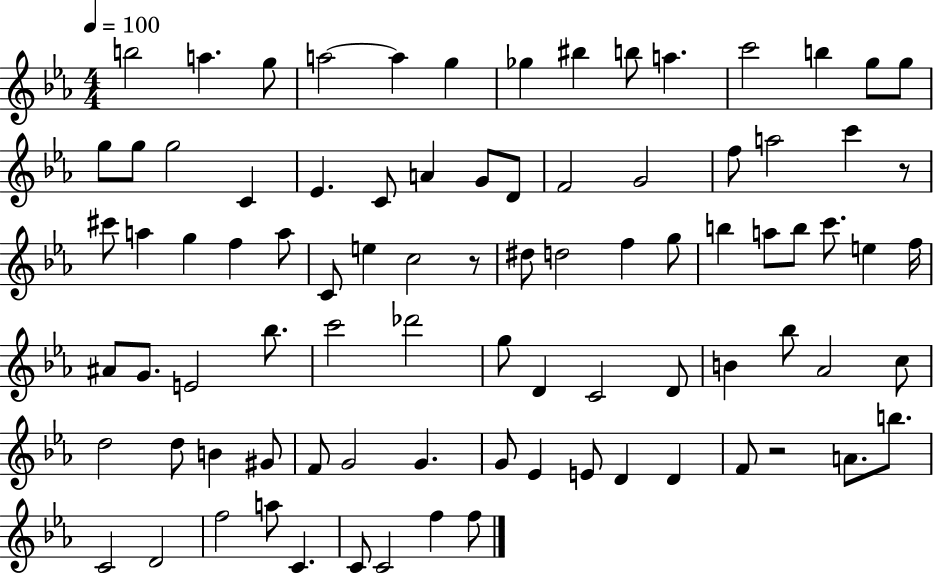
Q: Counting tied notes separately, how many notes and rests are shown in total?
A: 87